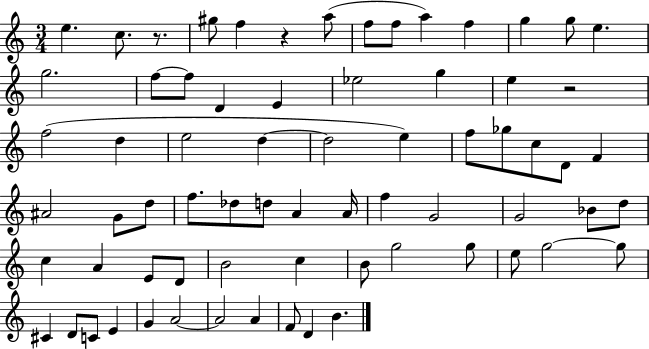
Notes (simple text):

E5/q. C5/e. R/e. G#5/e F5/q R/q A5/e F5/e F5/e A5/q F5/q G5/q G5/e E5/q. G5/h. F5/e F5/e D4/q E4/q Eb5/h G5/q E5/q R/h F5/h D5/q E5/h D5/q D5/h E5/q F5/e Gb5/e C5/e D4/e F4/q A#4/h G4/e D5/e F5/e. Db5/e D5/e A4/q A4/s F5/q G4/h G4/h Bb4/e D5/e C5/q A4/q E4/e D4/e B4/h C5/q B4/e G5/h G5/e E5/e G5/h G5/e C#4/q D4/e C4/e E4/q G4/q A4/h A4/h A4/q F4/e D4/q B4/q.